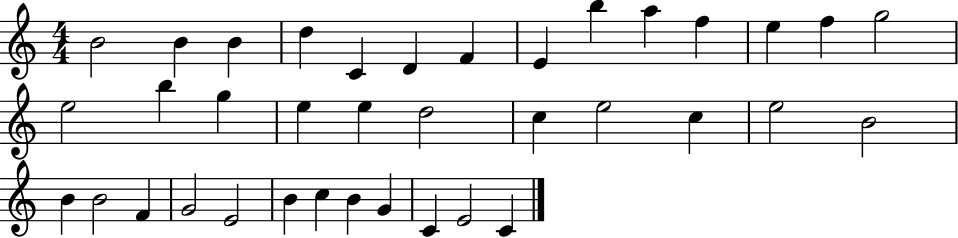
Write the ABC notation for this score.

X:1
T:
M:4/4
L:1/8
K:C
B4 B2 B2 | d2 C2 D2 F2 | E2 b2 a2 f2 | e2 f2 g4 |
e4 b2 g2 | e2 e2 d4 | c2 e4 c2 | e4 B4 |
B2 B4 F2 | G4 E4 | B2 c2 B2 G2 | C2 E4 C2 |]